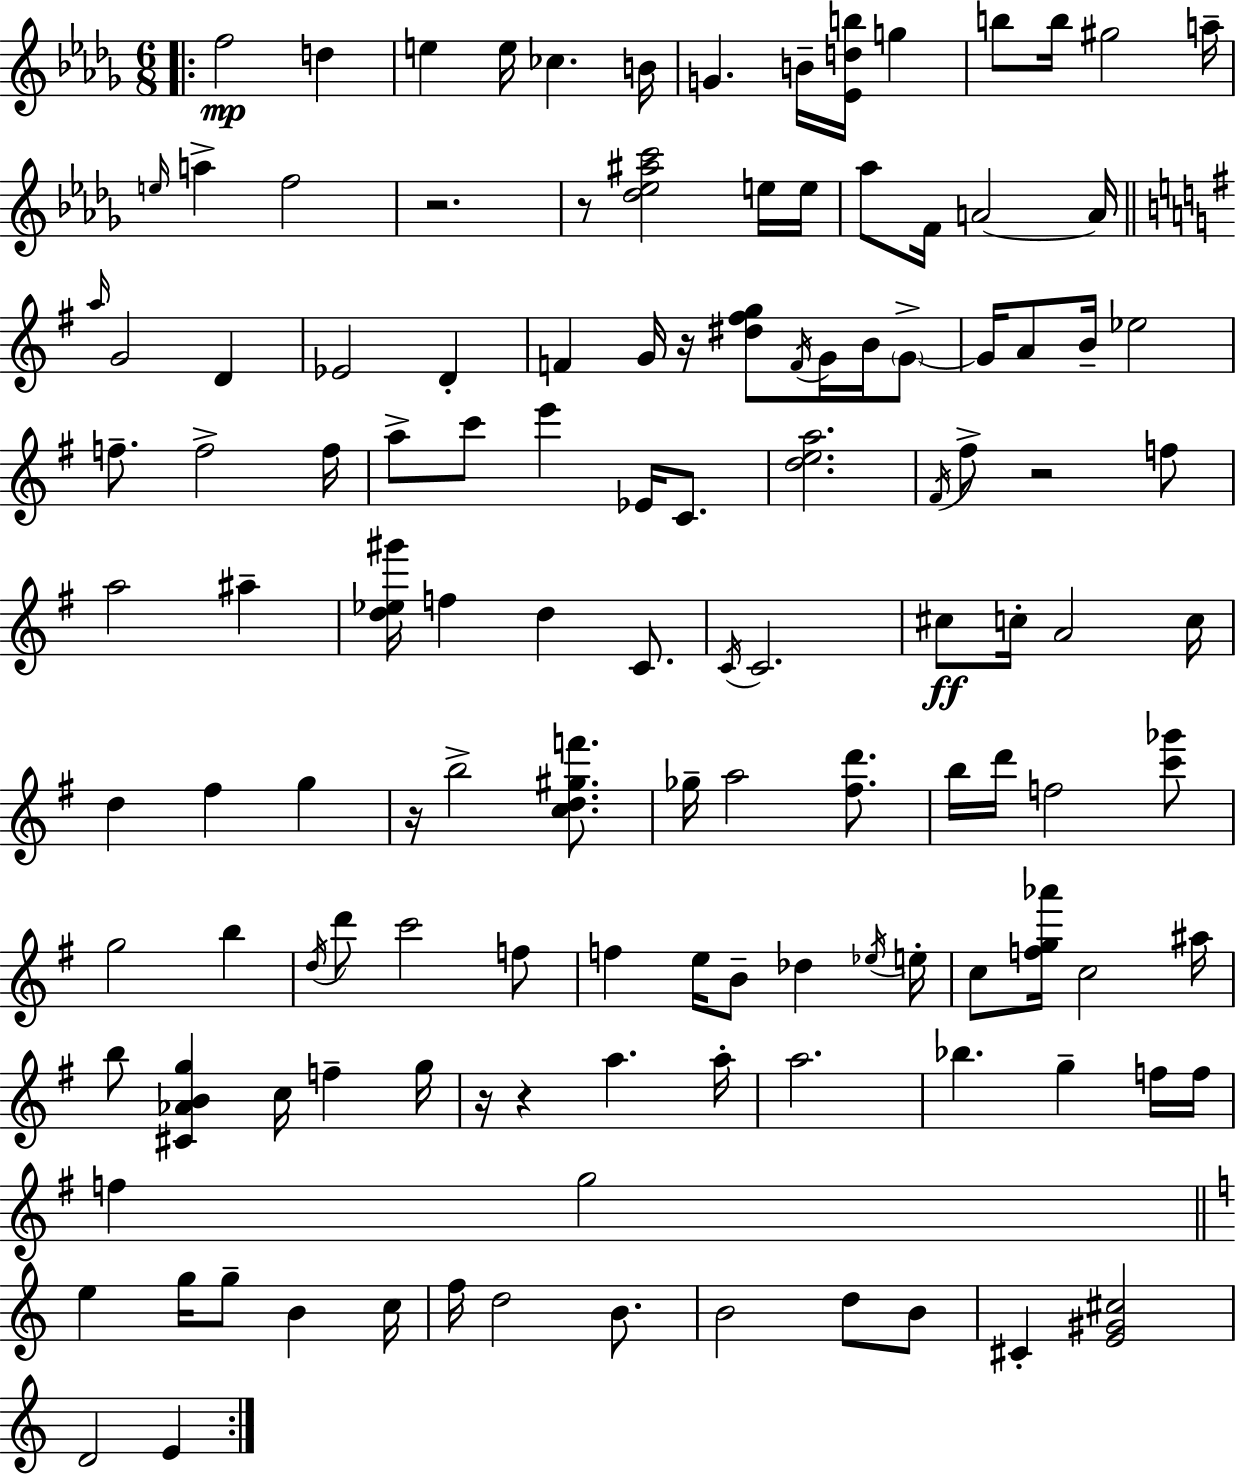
{
  \clef treble
  \numericTimeSignature
  \time 6/8
  \key bes \minor
  \repeat volta 2 { \bar ".|:" f''2\mp d''4 | e''4 e''16 ces''4. b'16 | g'4. b'16-- <ees' d'' b''>16 g''4 | b''8 b''16 gis''2 a''16-- | \break \grace { e''16 } a''4-> f''2 | r2. | r8 <des'' ees'' ais'' c'''>2 e''16 e''16 | aes''8 f'16 a'2~ a'16 | \break \bar "||" \break \key g \major \grace { a''16 } g'2 d'4 | ees'2 d'4-. | f'4 g'16 r16 <dis'' fis'' g''>8 \acciaccatura { f'16 } g'16 b'16 \parenthesize g'8->~ | g'16 a'8 b'16-- ees''2 | \break f''8.-- f''2-> f''16 | a''8-> c'''8 e'''4 ees'16 c'8. | <d'' e'' a''>2. | \acciaccatura { fis'16 } fis''8-> r2 f''8 | \break a''2 ais''4-- | <d'' ees'' gis'''>16 f''4 d''4 c'8. | \acciaccatura { c'16 } c'2. | cis''8\ff c''16-. a'2 c''16 | \break d''4 fis''4 g''4 | r16 b''2-> <c'' d'' gis'' f'''>8. | ges''16-- a''2 <fis'' d'''>8. | b''16 d'''16 f''2 <c''' ges'''>8 | \break g''2 b''4 | \acciaccatura { d''16 } d'''8 c'''2 f''8 | f''4 e''16 b'8-- des''4 \acciaccatura { ees''16 } e''16-. | c''8 <f'' g'' aes'''>16 c''2 ais''16 | \break b''8 <cis' aes' b' g''>4 c''16 f''4-- g''16 | r16 r4 a''4. a''16-. | a''2. | bes''4. g''4-- f''16 f''16 | \break f''4 g''2 | \bar "||" \break \key c \major e''4 g''16 g''8-- b'4 c''16 | f''16 d''2 b'8. | b'2 d''8 b'8 | cis'4-. <e' gis' cis''>2 | \break d'2 e'4 | }
}